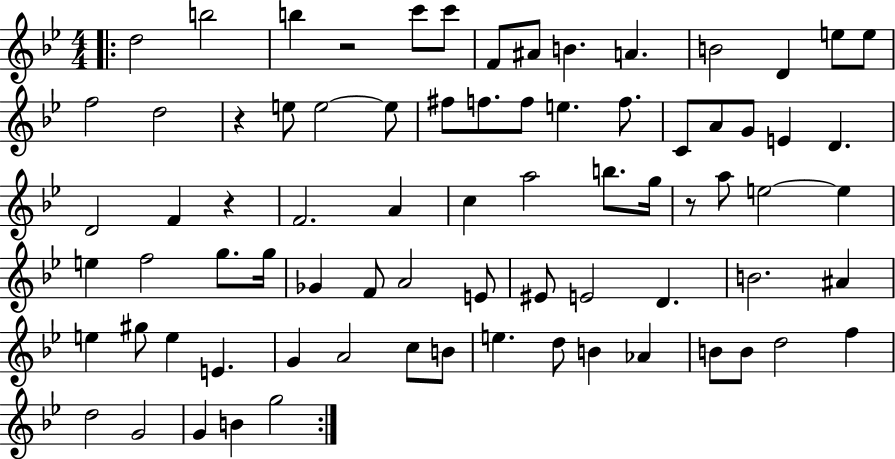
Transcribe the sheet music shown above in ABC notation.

X:1
T:
M:4/4
L:1/8
K:Bb
|: d4 =b4 | =b2 z4 c' c' | F ^A =B3 =A3 | =B4 D2 =e =e |
f4 d4 | z2 =e =e4- =e | ^f =f3/2 =f =e3 =f3/2 | C A G =E2 D3 |
D4 F2 z2 | F6 A2 | c2 a4 =b3/2 g/2 | z a =e4- =e2 |
=e2 f4 g3/2 g/2 | _G2 F A4 =E | ^E =E4 D3 | =B6 ^A2 |
=e2 ^g =e2 =E3 | G2 A4 c =B | =e3 d =B2 _A2 | =B =B d4 f2 |
d4 G4 | G2 =B2 g4 :|